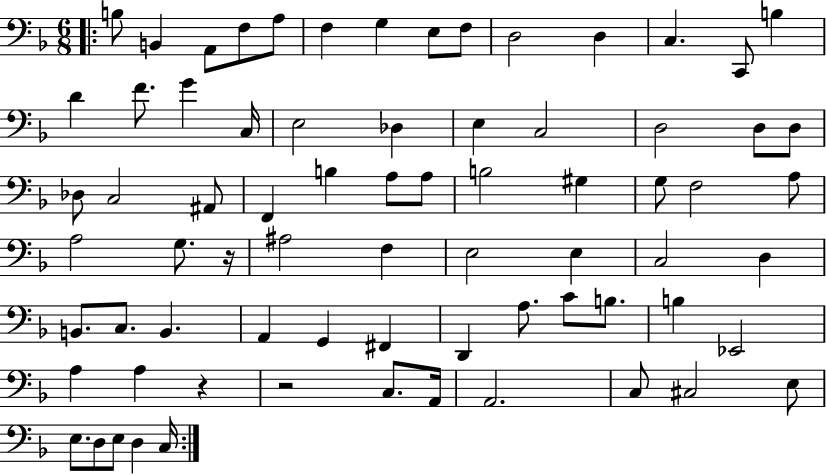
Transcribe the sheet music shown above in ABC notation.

X:1
T:
M:6/8
L:1/8
K:F clef=bass
|: =B, =B,,2 A,, F, A, | F,2 G,2 E, F, | D,4 D,2 | C,3 C,, =B,2 |
D2 F3/2 G2 C,/2 | E,4 _D,2 | E,2 C,4 | D,4 D, D, |
_D, C,4 ^A,, | F,,2 =B,2 A, A, | =B,4 ^G,2 | G, F,4 A, |
A,4 G,3/2 z/2 | ^A,4 F,2 | E,4 E,2 | C,4 D,2 |
=B,,3/2 C,3/2 =B,,3 | A,,2 G,,2 ^F,,2 | D,,2 A,3/2 C =B,3/2 | =B,2 _E,,4 |
A,2 A,2 z2 | z4 C,3/2 A,,/2 | A,,6 | C, ^C,4 E, |
E,3/2 D, E, D,2 C,/2 :|